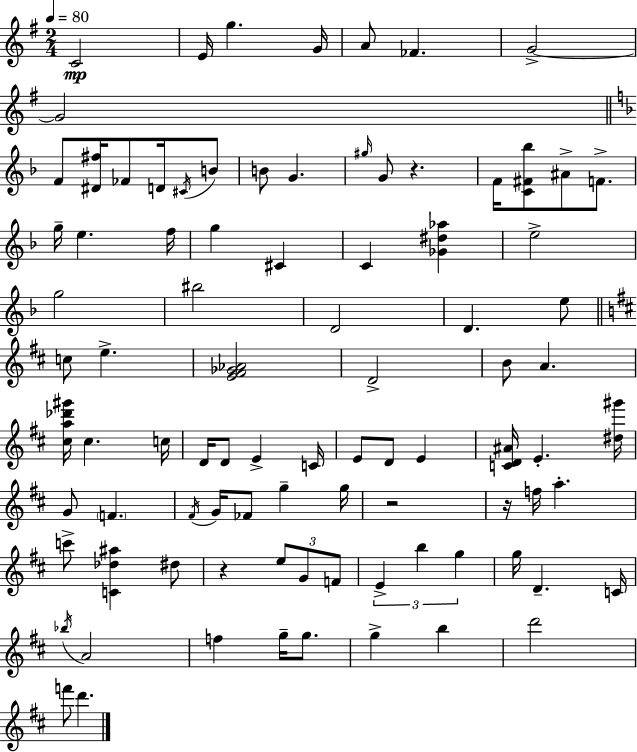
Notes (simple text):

C4/h E4/s G5/q. G4/s A4/e Fb4/q. G4/h G4/h F4/e [D#4,F#5]/s Fb4/e D4/s {C#4/s} B4/e B4/e G4/q. {G#5/s} G4/e R/q. F4/s [C4,F#4,Bb5]/e A#4/e F4/e. G5/s E5/q. F5/s G5/q C#4/q C4/q [Gb4,D#5,Ab5]/q E5/h G5/h B#5/h D4/h D4/q. E5/e C5/e E5/q. [E4,F#4,Gb4,Ab4]/h D4/h B4/e A4/q. [C#5,A5,Db6,G#6]/s C#5/q. C5/s D4/s D4/e E4/q C4/s E4/e D4/e E4/q [C4,D4,A#4]/s E4/q. [D#5,G#6]/s G4/e F4/q. {F#4/s} G4/s Fb4/e G5/q G5/s R/h R/s F5/s A5/q. C6/e [C4,Db5,A#5]/q D#5/e R/q 3(E5/e G4/e F4/e) 3(E4/q B5/q G5/q) G5/s D4/q. C4/s {Bb5/s} A4/h F5/q G5/s G5/e. G5/q B5/q D6/h F6/e D6/q.